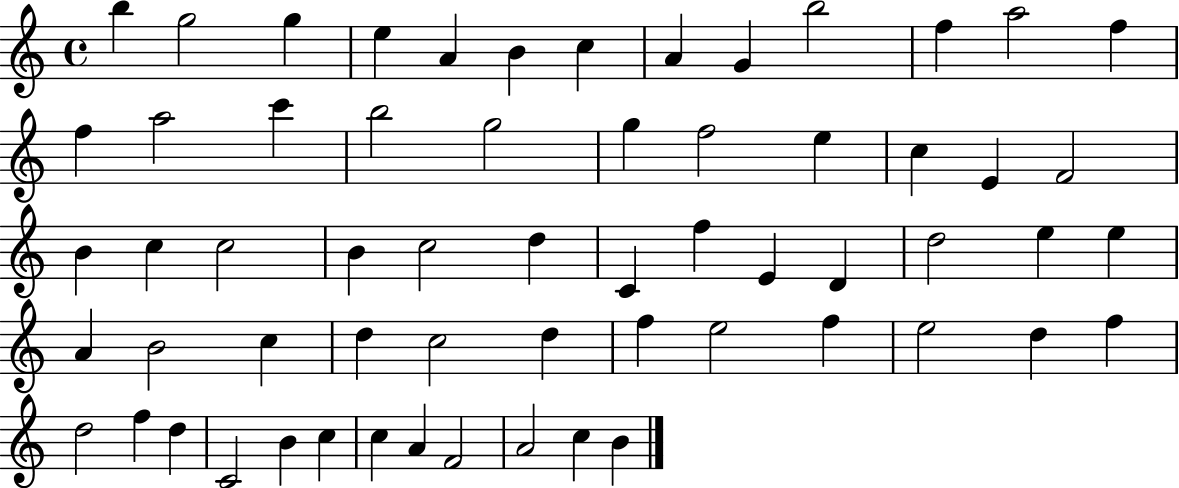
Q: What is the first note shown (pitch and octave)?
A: B5